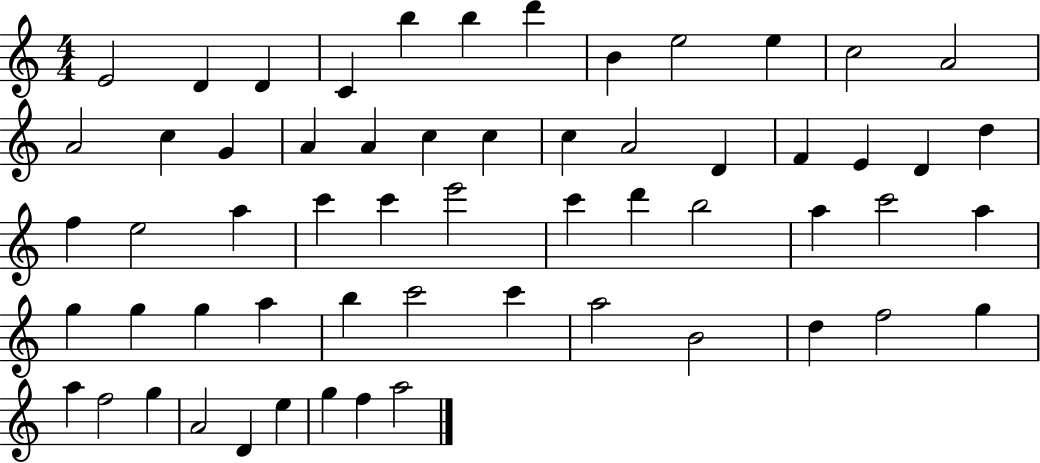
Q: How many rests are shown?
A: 0